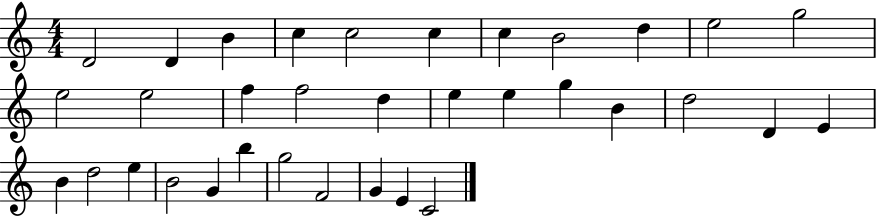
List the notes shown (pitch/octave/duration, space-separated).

D4/h D4/q B4/q C5/q C5/h C5/q C5/q B4/h D5/q E5/h G5/h E5/h E5/h F5/q F5/h D5/q E5/q E5/q G5/q B4/q D5/h D4/q E4/q B4/q D5/h E5/q B4/h G4/q B5/q G5/h F4/h G4/q E4/q C4/h